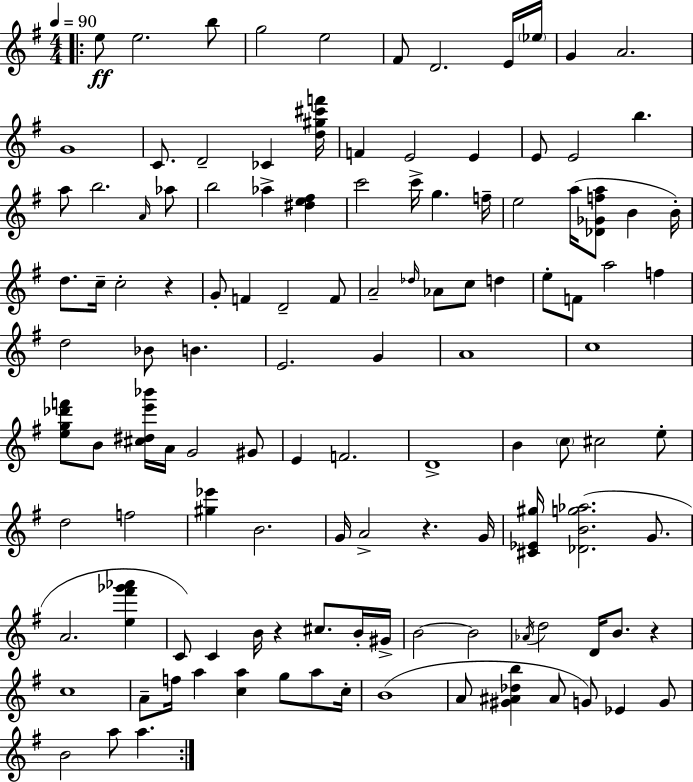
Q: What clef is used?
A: treble